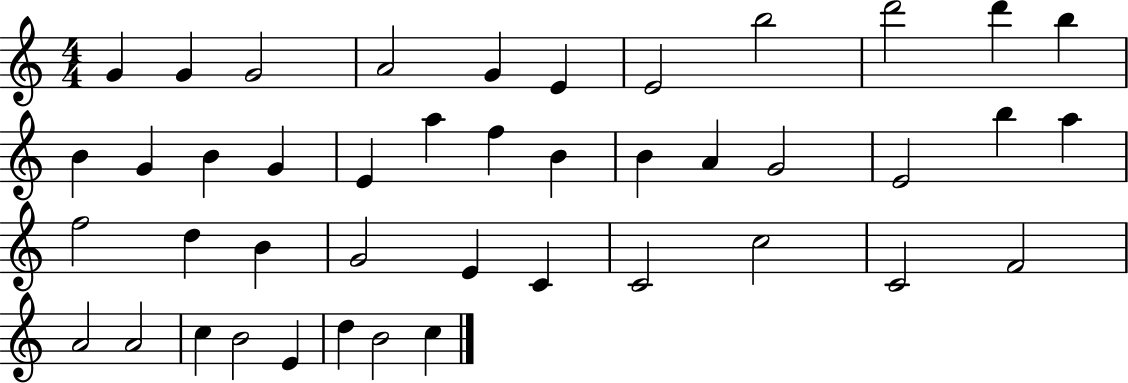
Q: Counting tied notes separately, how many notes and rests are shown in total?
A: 43